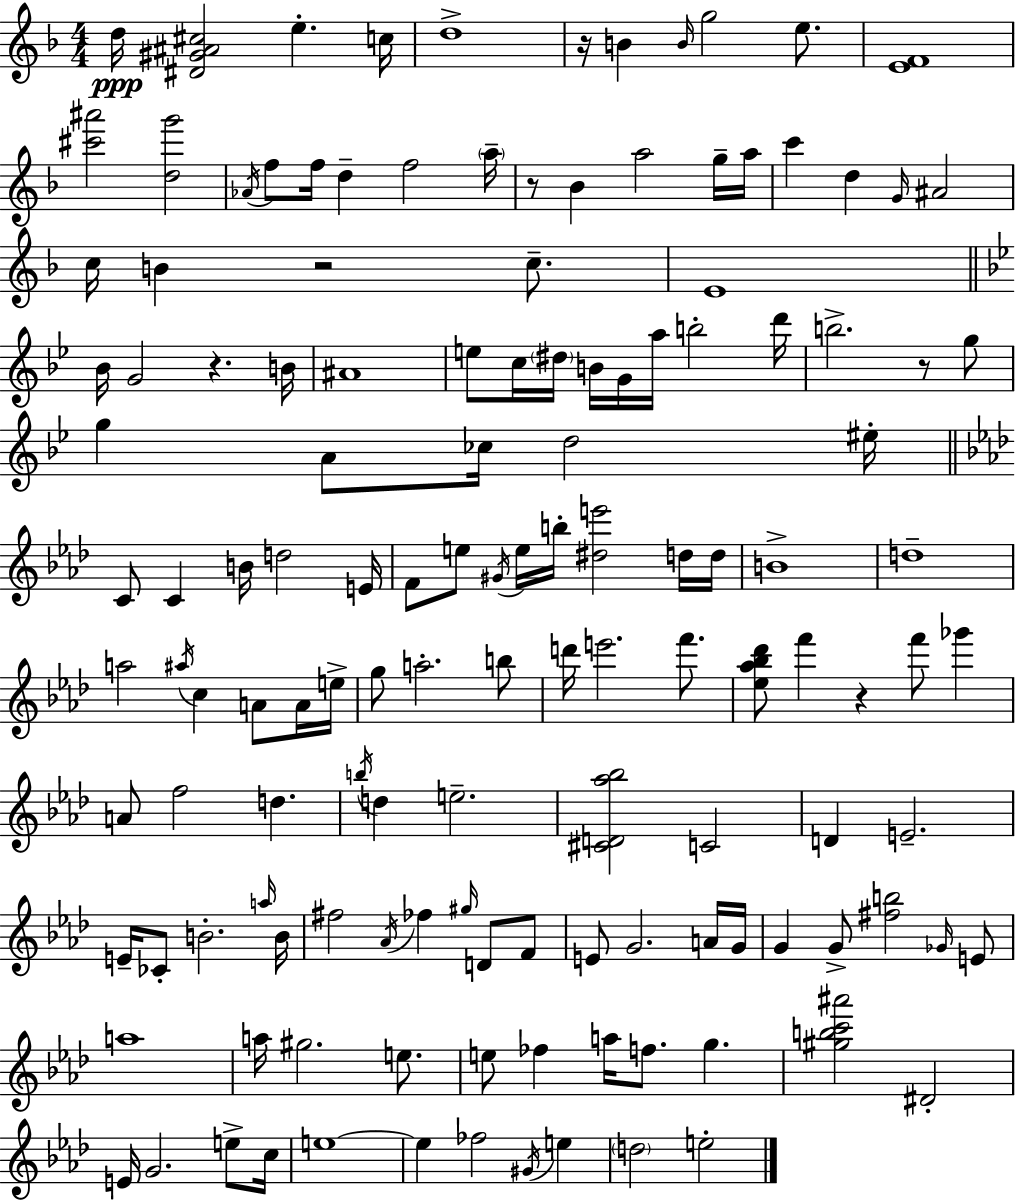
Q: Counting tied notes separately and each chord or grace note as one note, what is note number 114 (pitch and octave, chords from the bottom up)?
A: E5